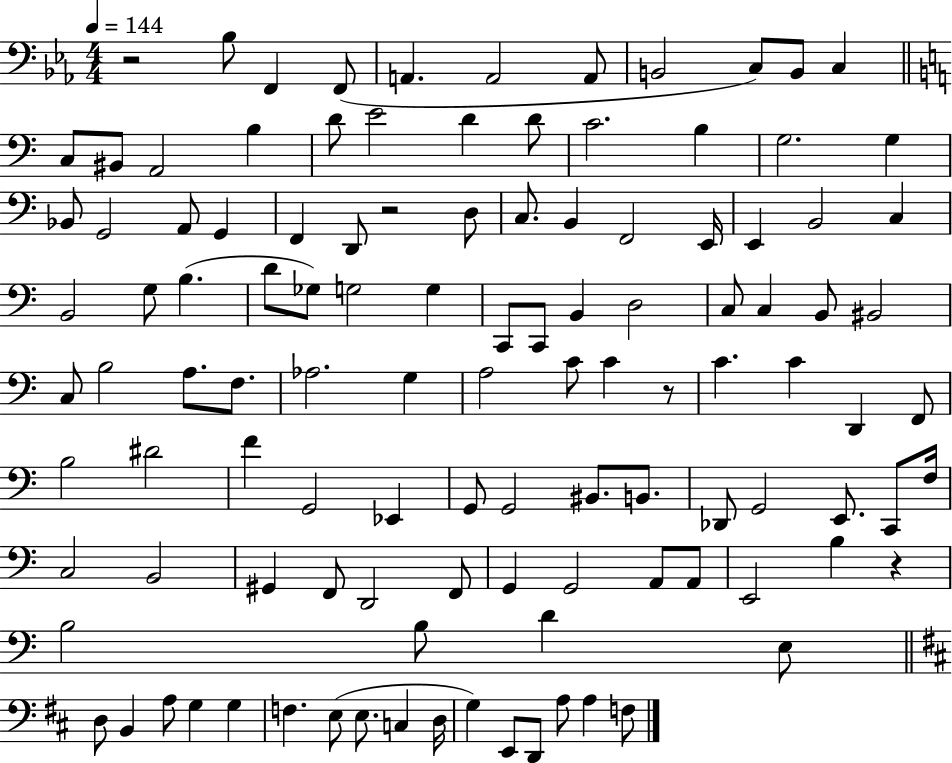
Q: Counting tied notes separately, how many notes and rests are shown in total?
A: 114